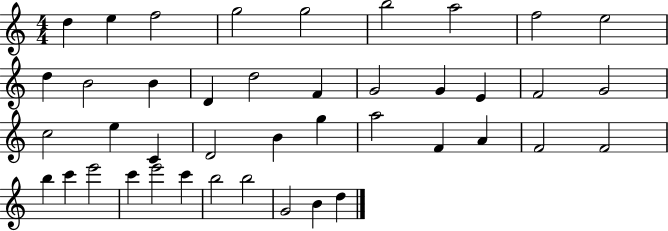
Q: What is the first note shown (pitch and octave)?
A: D5